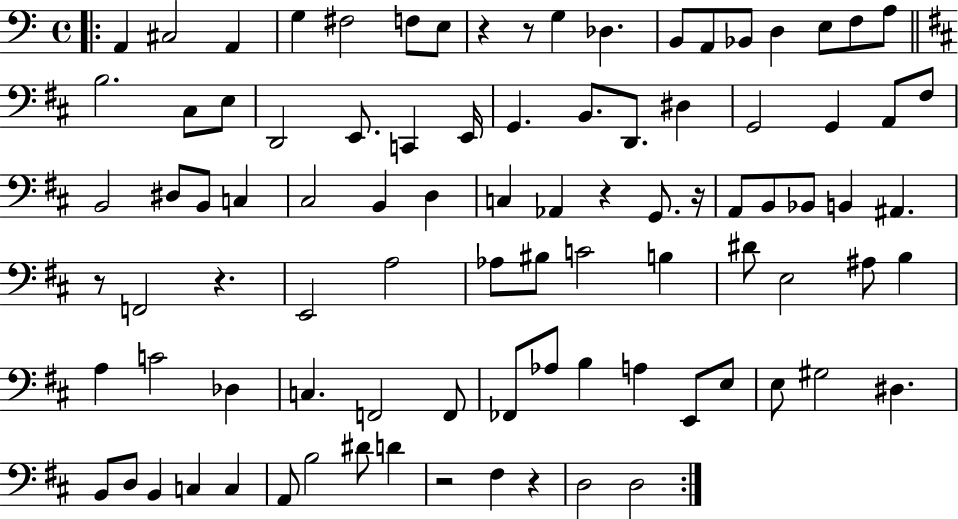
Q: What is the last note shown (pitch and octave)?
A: D3